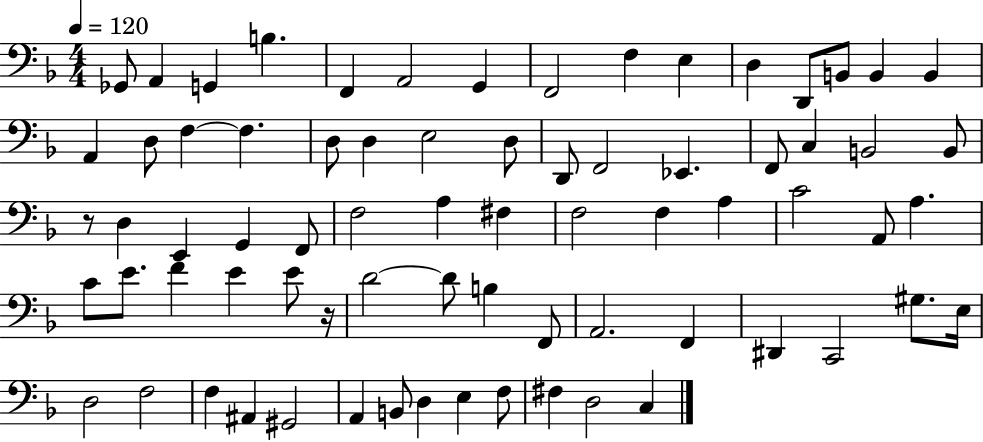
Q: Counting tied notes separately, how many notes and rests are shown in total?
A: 73